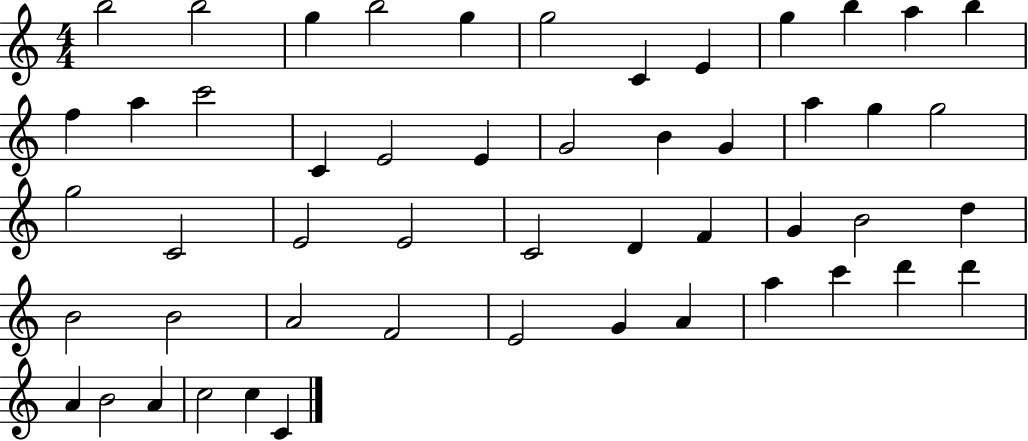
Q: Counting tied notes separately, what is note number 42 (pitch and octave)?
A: A5